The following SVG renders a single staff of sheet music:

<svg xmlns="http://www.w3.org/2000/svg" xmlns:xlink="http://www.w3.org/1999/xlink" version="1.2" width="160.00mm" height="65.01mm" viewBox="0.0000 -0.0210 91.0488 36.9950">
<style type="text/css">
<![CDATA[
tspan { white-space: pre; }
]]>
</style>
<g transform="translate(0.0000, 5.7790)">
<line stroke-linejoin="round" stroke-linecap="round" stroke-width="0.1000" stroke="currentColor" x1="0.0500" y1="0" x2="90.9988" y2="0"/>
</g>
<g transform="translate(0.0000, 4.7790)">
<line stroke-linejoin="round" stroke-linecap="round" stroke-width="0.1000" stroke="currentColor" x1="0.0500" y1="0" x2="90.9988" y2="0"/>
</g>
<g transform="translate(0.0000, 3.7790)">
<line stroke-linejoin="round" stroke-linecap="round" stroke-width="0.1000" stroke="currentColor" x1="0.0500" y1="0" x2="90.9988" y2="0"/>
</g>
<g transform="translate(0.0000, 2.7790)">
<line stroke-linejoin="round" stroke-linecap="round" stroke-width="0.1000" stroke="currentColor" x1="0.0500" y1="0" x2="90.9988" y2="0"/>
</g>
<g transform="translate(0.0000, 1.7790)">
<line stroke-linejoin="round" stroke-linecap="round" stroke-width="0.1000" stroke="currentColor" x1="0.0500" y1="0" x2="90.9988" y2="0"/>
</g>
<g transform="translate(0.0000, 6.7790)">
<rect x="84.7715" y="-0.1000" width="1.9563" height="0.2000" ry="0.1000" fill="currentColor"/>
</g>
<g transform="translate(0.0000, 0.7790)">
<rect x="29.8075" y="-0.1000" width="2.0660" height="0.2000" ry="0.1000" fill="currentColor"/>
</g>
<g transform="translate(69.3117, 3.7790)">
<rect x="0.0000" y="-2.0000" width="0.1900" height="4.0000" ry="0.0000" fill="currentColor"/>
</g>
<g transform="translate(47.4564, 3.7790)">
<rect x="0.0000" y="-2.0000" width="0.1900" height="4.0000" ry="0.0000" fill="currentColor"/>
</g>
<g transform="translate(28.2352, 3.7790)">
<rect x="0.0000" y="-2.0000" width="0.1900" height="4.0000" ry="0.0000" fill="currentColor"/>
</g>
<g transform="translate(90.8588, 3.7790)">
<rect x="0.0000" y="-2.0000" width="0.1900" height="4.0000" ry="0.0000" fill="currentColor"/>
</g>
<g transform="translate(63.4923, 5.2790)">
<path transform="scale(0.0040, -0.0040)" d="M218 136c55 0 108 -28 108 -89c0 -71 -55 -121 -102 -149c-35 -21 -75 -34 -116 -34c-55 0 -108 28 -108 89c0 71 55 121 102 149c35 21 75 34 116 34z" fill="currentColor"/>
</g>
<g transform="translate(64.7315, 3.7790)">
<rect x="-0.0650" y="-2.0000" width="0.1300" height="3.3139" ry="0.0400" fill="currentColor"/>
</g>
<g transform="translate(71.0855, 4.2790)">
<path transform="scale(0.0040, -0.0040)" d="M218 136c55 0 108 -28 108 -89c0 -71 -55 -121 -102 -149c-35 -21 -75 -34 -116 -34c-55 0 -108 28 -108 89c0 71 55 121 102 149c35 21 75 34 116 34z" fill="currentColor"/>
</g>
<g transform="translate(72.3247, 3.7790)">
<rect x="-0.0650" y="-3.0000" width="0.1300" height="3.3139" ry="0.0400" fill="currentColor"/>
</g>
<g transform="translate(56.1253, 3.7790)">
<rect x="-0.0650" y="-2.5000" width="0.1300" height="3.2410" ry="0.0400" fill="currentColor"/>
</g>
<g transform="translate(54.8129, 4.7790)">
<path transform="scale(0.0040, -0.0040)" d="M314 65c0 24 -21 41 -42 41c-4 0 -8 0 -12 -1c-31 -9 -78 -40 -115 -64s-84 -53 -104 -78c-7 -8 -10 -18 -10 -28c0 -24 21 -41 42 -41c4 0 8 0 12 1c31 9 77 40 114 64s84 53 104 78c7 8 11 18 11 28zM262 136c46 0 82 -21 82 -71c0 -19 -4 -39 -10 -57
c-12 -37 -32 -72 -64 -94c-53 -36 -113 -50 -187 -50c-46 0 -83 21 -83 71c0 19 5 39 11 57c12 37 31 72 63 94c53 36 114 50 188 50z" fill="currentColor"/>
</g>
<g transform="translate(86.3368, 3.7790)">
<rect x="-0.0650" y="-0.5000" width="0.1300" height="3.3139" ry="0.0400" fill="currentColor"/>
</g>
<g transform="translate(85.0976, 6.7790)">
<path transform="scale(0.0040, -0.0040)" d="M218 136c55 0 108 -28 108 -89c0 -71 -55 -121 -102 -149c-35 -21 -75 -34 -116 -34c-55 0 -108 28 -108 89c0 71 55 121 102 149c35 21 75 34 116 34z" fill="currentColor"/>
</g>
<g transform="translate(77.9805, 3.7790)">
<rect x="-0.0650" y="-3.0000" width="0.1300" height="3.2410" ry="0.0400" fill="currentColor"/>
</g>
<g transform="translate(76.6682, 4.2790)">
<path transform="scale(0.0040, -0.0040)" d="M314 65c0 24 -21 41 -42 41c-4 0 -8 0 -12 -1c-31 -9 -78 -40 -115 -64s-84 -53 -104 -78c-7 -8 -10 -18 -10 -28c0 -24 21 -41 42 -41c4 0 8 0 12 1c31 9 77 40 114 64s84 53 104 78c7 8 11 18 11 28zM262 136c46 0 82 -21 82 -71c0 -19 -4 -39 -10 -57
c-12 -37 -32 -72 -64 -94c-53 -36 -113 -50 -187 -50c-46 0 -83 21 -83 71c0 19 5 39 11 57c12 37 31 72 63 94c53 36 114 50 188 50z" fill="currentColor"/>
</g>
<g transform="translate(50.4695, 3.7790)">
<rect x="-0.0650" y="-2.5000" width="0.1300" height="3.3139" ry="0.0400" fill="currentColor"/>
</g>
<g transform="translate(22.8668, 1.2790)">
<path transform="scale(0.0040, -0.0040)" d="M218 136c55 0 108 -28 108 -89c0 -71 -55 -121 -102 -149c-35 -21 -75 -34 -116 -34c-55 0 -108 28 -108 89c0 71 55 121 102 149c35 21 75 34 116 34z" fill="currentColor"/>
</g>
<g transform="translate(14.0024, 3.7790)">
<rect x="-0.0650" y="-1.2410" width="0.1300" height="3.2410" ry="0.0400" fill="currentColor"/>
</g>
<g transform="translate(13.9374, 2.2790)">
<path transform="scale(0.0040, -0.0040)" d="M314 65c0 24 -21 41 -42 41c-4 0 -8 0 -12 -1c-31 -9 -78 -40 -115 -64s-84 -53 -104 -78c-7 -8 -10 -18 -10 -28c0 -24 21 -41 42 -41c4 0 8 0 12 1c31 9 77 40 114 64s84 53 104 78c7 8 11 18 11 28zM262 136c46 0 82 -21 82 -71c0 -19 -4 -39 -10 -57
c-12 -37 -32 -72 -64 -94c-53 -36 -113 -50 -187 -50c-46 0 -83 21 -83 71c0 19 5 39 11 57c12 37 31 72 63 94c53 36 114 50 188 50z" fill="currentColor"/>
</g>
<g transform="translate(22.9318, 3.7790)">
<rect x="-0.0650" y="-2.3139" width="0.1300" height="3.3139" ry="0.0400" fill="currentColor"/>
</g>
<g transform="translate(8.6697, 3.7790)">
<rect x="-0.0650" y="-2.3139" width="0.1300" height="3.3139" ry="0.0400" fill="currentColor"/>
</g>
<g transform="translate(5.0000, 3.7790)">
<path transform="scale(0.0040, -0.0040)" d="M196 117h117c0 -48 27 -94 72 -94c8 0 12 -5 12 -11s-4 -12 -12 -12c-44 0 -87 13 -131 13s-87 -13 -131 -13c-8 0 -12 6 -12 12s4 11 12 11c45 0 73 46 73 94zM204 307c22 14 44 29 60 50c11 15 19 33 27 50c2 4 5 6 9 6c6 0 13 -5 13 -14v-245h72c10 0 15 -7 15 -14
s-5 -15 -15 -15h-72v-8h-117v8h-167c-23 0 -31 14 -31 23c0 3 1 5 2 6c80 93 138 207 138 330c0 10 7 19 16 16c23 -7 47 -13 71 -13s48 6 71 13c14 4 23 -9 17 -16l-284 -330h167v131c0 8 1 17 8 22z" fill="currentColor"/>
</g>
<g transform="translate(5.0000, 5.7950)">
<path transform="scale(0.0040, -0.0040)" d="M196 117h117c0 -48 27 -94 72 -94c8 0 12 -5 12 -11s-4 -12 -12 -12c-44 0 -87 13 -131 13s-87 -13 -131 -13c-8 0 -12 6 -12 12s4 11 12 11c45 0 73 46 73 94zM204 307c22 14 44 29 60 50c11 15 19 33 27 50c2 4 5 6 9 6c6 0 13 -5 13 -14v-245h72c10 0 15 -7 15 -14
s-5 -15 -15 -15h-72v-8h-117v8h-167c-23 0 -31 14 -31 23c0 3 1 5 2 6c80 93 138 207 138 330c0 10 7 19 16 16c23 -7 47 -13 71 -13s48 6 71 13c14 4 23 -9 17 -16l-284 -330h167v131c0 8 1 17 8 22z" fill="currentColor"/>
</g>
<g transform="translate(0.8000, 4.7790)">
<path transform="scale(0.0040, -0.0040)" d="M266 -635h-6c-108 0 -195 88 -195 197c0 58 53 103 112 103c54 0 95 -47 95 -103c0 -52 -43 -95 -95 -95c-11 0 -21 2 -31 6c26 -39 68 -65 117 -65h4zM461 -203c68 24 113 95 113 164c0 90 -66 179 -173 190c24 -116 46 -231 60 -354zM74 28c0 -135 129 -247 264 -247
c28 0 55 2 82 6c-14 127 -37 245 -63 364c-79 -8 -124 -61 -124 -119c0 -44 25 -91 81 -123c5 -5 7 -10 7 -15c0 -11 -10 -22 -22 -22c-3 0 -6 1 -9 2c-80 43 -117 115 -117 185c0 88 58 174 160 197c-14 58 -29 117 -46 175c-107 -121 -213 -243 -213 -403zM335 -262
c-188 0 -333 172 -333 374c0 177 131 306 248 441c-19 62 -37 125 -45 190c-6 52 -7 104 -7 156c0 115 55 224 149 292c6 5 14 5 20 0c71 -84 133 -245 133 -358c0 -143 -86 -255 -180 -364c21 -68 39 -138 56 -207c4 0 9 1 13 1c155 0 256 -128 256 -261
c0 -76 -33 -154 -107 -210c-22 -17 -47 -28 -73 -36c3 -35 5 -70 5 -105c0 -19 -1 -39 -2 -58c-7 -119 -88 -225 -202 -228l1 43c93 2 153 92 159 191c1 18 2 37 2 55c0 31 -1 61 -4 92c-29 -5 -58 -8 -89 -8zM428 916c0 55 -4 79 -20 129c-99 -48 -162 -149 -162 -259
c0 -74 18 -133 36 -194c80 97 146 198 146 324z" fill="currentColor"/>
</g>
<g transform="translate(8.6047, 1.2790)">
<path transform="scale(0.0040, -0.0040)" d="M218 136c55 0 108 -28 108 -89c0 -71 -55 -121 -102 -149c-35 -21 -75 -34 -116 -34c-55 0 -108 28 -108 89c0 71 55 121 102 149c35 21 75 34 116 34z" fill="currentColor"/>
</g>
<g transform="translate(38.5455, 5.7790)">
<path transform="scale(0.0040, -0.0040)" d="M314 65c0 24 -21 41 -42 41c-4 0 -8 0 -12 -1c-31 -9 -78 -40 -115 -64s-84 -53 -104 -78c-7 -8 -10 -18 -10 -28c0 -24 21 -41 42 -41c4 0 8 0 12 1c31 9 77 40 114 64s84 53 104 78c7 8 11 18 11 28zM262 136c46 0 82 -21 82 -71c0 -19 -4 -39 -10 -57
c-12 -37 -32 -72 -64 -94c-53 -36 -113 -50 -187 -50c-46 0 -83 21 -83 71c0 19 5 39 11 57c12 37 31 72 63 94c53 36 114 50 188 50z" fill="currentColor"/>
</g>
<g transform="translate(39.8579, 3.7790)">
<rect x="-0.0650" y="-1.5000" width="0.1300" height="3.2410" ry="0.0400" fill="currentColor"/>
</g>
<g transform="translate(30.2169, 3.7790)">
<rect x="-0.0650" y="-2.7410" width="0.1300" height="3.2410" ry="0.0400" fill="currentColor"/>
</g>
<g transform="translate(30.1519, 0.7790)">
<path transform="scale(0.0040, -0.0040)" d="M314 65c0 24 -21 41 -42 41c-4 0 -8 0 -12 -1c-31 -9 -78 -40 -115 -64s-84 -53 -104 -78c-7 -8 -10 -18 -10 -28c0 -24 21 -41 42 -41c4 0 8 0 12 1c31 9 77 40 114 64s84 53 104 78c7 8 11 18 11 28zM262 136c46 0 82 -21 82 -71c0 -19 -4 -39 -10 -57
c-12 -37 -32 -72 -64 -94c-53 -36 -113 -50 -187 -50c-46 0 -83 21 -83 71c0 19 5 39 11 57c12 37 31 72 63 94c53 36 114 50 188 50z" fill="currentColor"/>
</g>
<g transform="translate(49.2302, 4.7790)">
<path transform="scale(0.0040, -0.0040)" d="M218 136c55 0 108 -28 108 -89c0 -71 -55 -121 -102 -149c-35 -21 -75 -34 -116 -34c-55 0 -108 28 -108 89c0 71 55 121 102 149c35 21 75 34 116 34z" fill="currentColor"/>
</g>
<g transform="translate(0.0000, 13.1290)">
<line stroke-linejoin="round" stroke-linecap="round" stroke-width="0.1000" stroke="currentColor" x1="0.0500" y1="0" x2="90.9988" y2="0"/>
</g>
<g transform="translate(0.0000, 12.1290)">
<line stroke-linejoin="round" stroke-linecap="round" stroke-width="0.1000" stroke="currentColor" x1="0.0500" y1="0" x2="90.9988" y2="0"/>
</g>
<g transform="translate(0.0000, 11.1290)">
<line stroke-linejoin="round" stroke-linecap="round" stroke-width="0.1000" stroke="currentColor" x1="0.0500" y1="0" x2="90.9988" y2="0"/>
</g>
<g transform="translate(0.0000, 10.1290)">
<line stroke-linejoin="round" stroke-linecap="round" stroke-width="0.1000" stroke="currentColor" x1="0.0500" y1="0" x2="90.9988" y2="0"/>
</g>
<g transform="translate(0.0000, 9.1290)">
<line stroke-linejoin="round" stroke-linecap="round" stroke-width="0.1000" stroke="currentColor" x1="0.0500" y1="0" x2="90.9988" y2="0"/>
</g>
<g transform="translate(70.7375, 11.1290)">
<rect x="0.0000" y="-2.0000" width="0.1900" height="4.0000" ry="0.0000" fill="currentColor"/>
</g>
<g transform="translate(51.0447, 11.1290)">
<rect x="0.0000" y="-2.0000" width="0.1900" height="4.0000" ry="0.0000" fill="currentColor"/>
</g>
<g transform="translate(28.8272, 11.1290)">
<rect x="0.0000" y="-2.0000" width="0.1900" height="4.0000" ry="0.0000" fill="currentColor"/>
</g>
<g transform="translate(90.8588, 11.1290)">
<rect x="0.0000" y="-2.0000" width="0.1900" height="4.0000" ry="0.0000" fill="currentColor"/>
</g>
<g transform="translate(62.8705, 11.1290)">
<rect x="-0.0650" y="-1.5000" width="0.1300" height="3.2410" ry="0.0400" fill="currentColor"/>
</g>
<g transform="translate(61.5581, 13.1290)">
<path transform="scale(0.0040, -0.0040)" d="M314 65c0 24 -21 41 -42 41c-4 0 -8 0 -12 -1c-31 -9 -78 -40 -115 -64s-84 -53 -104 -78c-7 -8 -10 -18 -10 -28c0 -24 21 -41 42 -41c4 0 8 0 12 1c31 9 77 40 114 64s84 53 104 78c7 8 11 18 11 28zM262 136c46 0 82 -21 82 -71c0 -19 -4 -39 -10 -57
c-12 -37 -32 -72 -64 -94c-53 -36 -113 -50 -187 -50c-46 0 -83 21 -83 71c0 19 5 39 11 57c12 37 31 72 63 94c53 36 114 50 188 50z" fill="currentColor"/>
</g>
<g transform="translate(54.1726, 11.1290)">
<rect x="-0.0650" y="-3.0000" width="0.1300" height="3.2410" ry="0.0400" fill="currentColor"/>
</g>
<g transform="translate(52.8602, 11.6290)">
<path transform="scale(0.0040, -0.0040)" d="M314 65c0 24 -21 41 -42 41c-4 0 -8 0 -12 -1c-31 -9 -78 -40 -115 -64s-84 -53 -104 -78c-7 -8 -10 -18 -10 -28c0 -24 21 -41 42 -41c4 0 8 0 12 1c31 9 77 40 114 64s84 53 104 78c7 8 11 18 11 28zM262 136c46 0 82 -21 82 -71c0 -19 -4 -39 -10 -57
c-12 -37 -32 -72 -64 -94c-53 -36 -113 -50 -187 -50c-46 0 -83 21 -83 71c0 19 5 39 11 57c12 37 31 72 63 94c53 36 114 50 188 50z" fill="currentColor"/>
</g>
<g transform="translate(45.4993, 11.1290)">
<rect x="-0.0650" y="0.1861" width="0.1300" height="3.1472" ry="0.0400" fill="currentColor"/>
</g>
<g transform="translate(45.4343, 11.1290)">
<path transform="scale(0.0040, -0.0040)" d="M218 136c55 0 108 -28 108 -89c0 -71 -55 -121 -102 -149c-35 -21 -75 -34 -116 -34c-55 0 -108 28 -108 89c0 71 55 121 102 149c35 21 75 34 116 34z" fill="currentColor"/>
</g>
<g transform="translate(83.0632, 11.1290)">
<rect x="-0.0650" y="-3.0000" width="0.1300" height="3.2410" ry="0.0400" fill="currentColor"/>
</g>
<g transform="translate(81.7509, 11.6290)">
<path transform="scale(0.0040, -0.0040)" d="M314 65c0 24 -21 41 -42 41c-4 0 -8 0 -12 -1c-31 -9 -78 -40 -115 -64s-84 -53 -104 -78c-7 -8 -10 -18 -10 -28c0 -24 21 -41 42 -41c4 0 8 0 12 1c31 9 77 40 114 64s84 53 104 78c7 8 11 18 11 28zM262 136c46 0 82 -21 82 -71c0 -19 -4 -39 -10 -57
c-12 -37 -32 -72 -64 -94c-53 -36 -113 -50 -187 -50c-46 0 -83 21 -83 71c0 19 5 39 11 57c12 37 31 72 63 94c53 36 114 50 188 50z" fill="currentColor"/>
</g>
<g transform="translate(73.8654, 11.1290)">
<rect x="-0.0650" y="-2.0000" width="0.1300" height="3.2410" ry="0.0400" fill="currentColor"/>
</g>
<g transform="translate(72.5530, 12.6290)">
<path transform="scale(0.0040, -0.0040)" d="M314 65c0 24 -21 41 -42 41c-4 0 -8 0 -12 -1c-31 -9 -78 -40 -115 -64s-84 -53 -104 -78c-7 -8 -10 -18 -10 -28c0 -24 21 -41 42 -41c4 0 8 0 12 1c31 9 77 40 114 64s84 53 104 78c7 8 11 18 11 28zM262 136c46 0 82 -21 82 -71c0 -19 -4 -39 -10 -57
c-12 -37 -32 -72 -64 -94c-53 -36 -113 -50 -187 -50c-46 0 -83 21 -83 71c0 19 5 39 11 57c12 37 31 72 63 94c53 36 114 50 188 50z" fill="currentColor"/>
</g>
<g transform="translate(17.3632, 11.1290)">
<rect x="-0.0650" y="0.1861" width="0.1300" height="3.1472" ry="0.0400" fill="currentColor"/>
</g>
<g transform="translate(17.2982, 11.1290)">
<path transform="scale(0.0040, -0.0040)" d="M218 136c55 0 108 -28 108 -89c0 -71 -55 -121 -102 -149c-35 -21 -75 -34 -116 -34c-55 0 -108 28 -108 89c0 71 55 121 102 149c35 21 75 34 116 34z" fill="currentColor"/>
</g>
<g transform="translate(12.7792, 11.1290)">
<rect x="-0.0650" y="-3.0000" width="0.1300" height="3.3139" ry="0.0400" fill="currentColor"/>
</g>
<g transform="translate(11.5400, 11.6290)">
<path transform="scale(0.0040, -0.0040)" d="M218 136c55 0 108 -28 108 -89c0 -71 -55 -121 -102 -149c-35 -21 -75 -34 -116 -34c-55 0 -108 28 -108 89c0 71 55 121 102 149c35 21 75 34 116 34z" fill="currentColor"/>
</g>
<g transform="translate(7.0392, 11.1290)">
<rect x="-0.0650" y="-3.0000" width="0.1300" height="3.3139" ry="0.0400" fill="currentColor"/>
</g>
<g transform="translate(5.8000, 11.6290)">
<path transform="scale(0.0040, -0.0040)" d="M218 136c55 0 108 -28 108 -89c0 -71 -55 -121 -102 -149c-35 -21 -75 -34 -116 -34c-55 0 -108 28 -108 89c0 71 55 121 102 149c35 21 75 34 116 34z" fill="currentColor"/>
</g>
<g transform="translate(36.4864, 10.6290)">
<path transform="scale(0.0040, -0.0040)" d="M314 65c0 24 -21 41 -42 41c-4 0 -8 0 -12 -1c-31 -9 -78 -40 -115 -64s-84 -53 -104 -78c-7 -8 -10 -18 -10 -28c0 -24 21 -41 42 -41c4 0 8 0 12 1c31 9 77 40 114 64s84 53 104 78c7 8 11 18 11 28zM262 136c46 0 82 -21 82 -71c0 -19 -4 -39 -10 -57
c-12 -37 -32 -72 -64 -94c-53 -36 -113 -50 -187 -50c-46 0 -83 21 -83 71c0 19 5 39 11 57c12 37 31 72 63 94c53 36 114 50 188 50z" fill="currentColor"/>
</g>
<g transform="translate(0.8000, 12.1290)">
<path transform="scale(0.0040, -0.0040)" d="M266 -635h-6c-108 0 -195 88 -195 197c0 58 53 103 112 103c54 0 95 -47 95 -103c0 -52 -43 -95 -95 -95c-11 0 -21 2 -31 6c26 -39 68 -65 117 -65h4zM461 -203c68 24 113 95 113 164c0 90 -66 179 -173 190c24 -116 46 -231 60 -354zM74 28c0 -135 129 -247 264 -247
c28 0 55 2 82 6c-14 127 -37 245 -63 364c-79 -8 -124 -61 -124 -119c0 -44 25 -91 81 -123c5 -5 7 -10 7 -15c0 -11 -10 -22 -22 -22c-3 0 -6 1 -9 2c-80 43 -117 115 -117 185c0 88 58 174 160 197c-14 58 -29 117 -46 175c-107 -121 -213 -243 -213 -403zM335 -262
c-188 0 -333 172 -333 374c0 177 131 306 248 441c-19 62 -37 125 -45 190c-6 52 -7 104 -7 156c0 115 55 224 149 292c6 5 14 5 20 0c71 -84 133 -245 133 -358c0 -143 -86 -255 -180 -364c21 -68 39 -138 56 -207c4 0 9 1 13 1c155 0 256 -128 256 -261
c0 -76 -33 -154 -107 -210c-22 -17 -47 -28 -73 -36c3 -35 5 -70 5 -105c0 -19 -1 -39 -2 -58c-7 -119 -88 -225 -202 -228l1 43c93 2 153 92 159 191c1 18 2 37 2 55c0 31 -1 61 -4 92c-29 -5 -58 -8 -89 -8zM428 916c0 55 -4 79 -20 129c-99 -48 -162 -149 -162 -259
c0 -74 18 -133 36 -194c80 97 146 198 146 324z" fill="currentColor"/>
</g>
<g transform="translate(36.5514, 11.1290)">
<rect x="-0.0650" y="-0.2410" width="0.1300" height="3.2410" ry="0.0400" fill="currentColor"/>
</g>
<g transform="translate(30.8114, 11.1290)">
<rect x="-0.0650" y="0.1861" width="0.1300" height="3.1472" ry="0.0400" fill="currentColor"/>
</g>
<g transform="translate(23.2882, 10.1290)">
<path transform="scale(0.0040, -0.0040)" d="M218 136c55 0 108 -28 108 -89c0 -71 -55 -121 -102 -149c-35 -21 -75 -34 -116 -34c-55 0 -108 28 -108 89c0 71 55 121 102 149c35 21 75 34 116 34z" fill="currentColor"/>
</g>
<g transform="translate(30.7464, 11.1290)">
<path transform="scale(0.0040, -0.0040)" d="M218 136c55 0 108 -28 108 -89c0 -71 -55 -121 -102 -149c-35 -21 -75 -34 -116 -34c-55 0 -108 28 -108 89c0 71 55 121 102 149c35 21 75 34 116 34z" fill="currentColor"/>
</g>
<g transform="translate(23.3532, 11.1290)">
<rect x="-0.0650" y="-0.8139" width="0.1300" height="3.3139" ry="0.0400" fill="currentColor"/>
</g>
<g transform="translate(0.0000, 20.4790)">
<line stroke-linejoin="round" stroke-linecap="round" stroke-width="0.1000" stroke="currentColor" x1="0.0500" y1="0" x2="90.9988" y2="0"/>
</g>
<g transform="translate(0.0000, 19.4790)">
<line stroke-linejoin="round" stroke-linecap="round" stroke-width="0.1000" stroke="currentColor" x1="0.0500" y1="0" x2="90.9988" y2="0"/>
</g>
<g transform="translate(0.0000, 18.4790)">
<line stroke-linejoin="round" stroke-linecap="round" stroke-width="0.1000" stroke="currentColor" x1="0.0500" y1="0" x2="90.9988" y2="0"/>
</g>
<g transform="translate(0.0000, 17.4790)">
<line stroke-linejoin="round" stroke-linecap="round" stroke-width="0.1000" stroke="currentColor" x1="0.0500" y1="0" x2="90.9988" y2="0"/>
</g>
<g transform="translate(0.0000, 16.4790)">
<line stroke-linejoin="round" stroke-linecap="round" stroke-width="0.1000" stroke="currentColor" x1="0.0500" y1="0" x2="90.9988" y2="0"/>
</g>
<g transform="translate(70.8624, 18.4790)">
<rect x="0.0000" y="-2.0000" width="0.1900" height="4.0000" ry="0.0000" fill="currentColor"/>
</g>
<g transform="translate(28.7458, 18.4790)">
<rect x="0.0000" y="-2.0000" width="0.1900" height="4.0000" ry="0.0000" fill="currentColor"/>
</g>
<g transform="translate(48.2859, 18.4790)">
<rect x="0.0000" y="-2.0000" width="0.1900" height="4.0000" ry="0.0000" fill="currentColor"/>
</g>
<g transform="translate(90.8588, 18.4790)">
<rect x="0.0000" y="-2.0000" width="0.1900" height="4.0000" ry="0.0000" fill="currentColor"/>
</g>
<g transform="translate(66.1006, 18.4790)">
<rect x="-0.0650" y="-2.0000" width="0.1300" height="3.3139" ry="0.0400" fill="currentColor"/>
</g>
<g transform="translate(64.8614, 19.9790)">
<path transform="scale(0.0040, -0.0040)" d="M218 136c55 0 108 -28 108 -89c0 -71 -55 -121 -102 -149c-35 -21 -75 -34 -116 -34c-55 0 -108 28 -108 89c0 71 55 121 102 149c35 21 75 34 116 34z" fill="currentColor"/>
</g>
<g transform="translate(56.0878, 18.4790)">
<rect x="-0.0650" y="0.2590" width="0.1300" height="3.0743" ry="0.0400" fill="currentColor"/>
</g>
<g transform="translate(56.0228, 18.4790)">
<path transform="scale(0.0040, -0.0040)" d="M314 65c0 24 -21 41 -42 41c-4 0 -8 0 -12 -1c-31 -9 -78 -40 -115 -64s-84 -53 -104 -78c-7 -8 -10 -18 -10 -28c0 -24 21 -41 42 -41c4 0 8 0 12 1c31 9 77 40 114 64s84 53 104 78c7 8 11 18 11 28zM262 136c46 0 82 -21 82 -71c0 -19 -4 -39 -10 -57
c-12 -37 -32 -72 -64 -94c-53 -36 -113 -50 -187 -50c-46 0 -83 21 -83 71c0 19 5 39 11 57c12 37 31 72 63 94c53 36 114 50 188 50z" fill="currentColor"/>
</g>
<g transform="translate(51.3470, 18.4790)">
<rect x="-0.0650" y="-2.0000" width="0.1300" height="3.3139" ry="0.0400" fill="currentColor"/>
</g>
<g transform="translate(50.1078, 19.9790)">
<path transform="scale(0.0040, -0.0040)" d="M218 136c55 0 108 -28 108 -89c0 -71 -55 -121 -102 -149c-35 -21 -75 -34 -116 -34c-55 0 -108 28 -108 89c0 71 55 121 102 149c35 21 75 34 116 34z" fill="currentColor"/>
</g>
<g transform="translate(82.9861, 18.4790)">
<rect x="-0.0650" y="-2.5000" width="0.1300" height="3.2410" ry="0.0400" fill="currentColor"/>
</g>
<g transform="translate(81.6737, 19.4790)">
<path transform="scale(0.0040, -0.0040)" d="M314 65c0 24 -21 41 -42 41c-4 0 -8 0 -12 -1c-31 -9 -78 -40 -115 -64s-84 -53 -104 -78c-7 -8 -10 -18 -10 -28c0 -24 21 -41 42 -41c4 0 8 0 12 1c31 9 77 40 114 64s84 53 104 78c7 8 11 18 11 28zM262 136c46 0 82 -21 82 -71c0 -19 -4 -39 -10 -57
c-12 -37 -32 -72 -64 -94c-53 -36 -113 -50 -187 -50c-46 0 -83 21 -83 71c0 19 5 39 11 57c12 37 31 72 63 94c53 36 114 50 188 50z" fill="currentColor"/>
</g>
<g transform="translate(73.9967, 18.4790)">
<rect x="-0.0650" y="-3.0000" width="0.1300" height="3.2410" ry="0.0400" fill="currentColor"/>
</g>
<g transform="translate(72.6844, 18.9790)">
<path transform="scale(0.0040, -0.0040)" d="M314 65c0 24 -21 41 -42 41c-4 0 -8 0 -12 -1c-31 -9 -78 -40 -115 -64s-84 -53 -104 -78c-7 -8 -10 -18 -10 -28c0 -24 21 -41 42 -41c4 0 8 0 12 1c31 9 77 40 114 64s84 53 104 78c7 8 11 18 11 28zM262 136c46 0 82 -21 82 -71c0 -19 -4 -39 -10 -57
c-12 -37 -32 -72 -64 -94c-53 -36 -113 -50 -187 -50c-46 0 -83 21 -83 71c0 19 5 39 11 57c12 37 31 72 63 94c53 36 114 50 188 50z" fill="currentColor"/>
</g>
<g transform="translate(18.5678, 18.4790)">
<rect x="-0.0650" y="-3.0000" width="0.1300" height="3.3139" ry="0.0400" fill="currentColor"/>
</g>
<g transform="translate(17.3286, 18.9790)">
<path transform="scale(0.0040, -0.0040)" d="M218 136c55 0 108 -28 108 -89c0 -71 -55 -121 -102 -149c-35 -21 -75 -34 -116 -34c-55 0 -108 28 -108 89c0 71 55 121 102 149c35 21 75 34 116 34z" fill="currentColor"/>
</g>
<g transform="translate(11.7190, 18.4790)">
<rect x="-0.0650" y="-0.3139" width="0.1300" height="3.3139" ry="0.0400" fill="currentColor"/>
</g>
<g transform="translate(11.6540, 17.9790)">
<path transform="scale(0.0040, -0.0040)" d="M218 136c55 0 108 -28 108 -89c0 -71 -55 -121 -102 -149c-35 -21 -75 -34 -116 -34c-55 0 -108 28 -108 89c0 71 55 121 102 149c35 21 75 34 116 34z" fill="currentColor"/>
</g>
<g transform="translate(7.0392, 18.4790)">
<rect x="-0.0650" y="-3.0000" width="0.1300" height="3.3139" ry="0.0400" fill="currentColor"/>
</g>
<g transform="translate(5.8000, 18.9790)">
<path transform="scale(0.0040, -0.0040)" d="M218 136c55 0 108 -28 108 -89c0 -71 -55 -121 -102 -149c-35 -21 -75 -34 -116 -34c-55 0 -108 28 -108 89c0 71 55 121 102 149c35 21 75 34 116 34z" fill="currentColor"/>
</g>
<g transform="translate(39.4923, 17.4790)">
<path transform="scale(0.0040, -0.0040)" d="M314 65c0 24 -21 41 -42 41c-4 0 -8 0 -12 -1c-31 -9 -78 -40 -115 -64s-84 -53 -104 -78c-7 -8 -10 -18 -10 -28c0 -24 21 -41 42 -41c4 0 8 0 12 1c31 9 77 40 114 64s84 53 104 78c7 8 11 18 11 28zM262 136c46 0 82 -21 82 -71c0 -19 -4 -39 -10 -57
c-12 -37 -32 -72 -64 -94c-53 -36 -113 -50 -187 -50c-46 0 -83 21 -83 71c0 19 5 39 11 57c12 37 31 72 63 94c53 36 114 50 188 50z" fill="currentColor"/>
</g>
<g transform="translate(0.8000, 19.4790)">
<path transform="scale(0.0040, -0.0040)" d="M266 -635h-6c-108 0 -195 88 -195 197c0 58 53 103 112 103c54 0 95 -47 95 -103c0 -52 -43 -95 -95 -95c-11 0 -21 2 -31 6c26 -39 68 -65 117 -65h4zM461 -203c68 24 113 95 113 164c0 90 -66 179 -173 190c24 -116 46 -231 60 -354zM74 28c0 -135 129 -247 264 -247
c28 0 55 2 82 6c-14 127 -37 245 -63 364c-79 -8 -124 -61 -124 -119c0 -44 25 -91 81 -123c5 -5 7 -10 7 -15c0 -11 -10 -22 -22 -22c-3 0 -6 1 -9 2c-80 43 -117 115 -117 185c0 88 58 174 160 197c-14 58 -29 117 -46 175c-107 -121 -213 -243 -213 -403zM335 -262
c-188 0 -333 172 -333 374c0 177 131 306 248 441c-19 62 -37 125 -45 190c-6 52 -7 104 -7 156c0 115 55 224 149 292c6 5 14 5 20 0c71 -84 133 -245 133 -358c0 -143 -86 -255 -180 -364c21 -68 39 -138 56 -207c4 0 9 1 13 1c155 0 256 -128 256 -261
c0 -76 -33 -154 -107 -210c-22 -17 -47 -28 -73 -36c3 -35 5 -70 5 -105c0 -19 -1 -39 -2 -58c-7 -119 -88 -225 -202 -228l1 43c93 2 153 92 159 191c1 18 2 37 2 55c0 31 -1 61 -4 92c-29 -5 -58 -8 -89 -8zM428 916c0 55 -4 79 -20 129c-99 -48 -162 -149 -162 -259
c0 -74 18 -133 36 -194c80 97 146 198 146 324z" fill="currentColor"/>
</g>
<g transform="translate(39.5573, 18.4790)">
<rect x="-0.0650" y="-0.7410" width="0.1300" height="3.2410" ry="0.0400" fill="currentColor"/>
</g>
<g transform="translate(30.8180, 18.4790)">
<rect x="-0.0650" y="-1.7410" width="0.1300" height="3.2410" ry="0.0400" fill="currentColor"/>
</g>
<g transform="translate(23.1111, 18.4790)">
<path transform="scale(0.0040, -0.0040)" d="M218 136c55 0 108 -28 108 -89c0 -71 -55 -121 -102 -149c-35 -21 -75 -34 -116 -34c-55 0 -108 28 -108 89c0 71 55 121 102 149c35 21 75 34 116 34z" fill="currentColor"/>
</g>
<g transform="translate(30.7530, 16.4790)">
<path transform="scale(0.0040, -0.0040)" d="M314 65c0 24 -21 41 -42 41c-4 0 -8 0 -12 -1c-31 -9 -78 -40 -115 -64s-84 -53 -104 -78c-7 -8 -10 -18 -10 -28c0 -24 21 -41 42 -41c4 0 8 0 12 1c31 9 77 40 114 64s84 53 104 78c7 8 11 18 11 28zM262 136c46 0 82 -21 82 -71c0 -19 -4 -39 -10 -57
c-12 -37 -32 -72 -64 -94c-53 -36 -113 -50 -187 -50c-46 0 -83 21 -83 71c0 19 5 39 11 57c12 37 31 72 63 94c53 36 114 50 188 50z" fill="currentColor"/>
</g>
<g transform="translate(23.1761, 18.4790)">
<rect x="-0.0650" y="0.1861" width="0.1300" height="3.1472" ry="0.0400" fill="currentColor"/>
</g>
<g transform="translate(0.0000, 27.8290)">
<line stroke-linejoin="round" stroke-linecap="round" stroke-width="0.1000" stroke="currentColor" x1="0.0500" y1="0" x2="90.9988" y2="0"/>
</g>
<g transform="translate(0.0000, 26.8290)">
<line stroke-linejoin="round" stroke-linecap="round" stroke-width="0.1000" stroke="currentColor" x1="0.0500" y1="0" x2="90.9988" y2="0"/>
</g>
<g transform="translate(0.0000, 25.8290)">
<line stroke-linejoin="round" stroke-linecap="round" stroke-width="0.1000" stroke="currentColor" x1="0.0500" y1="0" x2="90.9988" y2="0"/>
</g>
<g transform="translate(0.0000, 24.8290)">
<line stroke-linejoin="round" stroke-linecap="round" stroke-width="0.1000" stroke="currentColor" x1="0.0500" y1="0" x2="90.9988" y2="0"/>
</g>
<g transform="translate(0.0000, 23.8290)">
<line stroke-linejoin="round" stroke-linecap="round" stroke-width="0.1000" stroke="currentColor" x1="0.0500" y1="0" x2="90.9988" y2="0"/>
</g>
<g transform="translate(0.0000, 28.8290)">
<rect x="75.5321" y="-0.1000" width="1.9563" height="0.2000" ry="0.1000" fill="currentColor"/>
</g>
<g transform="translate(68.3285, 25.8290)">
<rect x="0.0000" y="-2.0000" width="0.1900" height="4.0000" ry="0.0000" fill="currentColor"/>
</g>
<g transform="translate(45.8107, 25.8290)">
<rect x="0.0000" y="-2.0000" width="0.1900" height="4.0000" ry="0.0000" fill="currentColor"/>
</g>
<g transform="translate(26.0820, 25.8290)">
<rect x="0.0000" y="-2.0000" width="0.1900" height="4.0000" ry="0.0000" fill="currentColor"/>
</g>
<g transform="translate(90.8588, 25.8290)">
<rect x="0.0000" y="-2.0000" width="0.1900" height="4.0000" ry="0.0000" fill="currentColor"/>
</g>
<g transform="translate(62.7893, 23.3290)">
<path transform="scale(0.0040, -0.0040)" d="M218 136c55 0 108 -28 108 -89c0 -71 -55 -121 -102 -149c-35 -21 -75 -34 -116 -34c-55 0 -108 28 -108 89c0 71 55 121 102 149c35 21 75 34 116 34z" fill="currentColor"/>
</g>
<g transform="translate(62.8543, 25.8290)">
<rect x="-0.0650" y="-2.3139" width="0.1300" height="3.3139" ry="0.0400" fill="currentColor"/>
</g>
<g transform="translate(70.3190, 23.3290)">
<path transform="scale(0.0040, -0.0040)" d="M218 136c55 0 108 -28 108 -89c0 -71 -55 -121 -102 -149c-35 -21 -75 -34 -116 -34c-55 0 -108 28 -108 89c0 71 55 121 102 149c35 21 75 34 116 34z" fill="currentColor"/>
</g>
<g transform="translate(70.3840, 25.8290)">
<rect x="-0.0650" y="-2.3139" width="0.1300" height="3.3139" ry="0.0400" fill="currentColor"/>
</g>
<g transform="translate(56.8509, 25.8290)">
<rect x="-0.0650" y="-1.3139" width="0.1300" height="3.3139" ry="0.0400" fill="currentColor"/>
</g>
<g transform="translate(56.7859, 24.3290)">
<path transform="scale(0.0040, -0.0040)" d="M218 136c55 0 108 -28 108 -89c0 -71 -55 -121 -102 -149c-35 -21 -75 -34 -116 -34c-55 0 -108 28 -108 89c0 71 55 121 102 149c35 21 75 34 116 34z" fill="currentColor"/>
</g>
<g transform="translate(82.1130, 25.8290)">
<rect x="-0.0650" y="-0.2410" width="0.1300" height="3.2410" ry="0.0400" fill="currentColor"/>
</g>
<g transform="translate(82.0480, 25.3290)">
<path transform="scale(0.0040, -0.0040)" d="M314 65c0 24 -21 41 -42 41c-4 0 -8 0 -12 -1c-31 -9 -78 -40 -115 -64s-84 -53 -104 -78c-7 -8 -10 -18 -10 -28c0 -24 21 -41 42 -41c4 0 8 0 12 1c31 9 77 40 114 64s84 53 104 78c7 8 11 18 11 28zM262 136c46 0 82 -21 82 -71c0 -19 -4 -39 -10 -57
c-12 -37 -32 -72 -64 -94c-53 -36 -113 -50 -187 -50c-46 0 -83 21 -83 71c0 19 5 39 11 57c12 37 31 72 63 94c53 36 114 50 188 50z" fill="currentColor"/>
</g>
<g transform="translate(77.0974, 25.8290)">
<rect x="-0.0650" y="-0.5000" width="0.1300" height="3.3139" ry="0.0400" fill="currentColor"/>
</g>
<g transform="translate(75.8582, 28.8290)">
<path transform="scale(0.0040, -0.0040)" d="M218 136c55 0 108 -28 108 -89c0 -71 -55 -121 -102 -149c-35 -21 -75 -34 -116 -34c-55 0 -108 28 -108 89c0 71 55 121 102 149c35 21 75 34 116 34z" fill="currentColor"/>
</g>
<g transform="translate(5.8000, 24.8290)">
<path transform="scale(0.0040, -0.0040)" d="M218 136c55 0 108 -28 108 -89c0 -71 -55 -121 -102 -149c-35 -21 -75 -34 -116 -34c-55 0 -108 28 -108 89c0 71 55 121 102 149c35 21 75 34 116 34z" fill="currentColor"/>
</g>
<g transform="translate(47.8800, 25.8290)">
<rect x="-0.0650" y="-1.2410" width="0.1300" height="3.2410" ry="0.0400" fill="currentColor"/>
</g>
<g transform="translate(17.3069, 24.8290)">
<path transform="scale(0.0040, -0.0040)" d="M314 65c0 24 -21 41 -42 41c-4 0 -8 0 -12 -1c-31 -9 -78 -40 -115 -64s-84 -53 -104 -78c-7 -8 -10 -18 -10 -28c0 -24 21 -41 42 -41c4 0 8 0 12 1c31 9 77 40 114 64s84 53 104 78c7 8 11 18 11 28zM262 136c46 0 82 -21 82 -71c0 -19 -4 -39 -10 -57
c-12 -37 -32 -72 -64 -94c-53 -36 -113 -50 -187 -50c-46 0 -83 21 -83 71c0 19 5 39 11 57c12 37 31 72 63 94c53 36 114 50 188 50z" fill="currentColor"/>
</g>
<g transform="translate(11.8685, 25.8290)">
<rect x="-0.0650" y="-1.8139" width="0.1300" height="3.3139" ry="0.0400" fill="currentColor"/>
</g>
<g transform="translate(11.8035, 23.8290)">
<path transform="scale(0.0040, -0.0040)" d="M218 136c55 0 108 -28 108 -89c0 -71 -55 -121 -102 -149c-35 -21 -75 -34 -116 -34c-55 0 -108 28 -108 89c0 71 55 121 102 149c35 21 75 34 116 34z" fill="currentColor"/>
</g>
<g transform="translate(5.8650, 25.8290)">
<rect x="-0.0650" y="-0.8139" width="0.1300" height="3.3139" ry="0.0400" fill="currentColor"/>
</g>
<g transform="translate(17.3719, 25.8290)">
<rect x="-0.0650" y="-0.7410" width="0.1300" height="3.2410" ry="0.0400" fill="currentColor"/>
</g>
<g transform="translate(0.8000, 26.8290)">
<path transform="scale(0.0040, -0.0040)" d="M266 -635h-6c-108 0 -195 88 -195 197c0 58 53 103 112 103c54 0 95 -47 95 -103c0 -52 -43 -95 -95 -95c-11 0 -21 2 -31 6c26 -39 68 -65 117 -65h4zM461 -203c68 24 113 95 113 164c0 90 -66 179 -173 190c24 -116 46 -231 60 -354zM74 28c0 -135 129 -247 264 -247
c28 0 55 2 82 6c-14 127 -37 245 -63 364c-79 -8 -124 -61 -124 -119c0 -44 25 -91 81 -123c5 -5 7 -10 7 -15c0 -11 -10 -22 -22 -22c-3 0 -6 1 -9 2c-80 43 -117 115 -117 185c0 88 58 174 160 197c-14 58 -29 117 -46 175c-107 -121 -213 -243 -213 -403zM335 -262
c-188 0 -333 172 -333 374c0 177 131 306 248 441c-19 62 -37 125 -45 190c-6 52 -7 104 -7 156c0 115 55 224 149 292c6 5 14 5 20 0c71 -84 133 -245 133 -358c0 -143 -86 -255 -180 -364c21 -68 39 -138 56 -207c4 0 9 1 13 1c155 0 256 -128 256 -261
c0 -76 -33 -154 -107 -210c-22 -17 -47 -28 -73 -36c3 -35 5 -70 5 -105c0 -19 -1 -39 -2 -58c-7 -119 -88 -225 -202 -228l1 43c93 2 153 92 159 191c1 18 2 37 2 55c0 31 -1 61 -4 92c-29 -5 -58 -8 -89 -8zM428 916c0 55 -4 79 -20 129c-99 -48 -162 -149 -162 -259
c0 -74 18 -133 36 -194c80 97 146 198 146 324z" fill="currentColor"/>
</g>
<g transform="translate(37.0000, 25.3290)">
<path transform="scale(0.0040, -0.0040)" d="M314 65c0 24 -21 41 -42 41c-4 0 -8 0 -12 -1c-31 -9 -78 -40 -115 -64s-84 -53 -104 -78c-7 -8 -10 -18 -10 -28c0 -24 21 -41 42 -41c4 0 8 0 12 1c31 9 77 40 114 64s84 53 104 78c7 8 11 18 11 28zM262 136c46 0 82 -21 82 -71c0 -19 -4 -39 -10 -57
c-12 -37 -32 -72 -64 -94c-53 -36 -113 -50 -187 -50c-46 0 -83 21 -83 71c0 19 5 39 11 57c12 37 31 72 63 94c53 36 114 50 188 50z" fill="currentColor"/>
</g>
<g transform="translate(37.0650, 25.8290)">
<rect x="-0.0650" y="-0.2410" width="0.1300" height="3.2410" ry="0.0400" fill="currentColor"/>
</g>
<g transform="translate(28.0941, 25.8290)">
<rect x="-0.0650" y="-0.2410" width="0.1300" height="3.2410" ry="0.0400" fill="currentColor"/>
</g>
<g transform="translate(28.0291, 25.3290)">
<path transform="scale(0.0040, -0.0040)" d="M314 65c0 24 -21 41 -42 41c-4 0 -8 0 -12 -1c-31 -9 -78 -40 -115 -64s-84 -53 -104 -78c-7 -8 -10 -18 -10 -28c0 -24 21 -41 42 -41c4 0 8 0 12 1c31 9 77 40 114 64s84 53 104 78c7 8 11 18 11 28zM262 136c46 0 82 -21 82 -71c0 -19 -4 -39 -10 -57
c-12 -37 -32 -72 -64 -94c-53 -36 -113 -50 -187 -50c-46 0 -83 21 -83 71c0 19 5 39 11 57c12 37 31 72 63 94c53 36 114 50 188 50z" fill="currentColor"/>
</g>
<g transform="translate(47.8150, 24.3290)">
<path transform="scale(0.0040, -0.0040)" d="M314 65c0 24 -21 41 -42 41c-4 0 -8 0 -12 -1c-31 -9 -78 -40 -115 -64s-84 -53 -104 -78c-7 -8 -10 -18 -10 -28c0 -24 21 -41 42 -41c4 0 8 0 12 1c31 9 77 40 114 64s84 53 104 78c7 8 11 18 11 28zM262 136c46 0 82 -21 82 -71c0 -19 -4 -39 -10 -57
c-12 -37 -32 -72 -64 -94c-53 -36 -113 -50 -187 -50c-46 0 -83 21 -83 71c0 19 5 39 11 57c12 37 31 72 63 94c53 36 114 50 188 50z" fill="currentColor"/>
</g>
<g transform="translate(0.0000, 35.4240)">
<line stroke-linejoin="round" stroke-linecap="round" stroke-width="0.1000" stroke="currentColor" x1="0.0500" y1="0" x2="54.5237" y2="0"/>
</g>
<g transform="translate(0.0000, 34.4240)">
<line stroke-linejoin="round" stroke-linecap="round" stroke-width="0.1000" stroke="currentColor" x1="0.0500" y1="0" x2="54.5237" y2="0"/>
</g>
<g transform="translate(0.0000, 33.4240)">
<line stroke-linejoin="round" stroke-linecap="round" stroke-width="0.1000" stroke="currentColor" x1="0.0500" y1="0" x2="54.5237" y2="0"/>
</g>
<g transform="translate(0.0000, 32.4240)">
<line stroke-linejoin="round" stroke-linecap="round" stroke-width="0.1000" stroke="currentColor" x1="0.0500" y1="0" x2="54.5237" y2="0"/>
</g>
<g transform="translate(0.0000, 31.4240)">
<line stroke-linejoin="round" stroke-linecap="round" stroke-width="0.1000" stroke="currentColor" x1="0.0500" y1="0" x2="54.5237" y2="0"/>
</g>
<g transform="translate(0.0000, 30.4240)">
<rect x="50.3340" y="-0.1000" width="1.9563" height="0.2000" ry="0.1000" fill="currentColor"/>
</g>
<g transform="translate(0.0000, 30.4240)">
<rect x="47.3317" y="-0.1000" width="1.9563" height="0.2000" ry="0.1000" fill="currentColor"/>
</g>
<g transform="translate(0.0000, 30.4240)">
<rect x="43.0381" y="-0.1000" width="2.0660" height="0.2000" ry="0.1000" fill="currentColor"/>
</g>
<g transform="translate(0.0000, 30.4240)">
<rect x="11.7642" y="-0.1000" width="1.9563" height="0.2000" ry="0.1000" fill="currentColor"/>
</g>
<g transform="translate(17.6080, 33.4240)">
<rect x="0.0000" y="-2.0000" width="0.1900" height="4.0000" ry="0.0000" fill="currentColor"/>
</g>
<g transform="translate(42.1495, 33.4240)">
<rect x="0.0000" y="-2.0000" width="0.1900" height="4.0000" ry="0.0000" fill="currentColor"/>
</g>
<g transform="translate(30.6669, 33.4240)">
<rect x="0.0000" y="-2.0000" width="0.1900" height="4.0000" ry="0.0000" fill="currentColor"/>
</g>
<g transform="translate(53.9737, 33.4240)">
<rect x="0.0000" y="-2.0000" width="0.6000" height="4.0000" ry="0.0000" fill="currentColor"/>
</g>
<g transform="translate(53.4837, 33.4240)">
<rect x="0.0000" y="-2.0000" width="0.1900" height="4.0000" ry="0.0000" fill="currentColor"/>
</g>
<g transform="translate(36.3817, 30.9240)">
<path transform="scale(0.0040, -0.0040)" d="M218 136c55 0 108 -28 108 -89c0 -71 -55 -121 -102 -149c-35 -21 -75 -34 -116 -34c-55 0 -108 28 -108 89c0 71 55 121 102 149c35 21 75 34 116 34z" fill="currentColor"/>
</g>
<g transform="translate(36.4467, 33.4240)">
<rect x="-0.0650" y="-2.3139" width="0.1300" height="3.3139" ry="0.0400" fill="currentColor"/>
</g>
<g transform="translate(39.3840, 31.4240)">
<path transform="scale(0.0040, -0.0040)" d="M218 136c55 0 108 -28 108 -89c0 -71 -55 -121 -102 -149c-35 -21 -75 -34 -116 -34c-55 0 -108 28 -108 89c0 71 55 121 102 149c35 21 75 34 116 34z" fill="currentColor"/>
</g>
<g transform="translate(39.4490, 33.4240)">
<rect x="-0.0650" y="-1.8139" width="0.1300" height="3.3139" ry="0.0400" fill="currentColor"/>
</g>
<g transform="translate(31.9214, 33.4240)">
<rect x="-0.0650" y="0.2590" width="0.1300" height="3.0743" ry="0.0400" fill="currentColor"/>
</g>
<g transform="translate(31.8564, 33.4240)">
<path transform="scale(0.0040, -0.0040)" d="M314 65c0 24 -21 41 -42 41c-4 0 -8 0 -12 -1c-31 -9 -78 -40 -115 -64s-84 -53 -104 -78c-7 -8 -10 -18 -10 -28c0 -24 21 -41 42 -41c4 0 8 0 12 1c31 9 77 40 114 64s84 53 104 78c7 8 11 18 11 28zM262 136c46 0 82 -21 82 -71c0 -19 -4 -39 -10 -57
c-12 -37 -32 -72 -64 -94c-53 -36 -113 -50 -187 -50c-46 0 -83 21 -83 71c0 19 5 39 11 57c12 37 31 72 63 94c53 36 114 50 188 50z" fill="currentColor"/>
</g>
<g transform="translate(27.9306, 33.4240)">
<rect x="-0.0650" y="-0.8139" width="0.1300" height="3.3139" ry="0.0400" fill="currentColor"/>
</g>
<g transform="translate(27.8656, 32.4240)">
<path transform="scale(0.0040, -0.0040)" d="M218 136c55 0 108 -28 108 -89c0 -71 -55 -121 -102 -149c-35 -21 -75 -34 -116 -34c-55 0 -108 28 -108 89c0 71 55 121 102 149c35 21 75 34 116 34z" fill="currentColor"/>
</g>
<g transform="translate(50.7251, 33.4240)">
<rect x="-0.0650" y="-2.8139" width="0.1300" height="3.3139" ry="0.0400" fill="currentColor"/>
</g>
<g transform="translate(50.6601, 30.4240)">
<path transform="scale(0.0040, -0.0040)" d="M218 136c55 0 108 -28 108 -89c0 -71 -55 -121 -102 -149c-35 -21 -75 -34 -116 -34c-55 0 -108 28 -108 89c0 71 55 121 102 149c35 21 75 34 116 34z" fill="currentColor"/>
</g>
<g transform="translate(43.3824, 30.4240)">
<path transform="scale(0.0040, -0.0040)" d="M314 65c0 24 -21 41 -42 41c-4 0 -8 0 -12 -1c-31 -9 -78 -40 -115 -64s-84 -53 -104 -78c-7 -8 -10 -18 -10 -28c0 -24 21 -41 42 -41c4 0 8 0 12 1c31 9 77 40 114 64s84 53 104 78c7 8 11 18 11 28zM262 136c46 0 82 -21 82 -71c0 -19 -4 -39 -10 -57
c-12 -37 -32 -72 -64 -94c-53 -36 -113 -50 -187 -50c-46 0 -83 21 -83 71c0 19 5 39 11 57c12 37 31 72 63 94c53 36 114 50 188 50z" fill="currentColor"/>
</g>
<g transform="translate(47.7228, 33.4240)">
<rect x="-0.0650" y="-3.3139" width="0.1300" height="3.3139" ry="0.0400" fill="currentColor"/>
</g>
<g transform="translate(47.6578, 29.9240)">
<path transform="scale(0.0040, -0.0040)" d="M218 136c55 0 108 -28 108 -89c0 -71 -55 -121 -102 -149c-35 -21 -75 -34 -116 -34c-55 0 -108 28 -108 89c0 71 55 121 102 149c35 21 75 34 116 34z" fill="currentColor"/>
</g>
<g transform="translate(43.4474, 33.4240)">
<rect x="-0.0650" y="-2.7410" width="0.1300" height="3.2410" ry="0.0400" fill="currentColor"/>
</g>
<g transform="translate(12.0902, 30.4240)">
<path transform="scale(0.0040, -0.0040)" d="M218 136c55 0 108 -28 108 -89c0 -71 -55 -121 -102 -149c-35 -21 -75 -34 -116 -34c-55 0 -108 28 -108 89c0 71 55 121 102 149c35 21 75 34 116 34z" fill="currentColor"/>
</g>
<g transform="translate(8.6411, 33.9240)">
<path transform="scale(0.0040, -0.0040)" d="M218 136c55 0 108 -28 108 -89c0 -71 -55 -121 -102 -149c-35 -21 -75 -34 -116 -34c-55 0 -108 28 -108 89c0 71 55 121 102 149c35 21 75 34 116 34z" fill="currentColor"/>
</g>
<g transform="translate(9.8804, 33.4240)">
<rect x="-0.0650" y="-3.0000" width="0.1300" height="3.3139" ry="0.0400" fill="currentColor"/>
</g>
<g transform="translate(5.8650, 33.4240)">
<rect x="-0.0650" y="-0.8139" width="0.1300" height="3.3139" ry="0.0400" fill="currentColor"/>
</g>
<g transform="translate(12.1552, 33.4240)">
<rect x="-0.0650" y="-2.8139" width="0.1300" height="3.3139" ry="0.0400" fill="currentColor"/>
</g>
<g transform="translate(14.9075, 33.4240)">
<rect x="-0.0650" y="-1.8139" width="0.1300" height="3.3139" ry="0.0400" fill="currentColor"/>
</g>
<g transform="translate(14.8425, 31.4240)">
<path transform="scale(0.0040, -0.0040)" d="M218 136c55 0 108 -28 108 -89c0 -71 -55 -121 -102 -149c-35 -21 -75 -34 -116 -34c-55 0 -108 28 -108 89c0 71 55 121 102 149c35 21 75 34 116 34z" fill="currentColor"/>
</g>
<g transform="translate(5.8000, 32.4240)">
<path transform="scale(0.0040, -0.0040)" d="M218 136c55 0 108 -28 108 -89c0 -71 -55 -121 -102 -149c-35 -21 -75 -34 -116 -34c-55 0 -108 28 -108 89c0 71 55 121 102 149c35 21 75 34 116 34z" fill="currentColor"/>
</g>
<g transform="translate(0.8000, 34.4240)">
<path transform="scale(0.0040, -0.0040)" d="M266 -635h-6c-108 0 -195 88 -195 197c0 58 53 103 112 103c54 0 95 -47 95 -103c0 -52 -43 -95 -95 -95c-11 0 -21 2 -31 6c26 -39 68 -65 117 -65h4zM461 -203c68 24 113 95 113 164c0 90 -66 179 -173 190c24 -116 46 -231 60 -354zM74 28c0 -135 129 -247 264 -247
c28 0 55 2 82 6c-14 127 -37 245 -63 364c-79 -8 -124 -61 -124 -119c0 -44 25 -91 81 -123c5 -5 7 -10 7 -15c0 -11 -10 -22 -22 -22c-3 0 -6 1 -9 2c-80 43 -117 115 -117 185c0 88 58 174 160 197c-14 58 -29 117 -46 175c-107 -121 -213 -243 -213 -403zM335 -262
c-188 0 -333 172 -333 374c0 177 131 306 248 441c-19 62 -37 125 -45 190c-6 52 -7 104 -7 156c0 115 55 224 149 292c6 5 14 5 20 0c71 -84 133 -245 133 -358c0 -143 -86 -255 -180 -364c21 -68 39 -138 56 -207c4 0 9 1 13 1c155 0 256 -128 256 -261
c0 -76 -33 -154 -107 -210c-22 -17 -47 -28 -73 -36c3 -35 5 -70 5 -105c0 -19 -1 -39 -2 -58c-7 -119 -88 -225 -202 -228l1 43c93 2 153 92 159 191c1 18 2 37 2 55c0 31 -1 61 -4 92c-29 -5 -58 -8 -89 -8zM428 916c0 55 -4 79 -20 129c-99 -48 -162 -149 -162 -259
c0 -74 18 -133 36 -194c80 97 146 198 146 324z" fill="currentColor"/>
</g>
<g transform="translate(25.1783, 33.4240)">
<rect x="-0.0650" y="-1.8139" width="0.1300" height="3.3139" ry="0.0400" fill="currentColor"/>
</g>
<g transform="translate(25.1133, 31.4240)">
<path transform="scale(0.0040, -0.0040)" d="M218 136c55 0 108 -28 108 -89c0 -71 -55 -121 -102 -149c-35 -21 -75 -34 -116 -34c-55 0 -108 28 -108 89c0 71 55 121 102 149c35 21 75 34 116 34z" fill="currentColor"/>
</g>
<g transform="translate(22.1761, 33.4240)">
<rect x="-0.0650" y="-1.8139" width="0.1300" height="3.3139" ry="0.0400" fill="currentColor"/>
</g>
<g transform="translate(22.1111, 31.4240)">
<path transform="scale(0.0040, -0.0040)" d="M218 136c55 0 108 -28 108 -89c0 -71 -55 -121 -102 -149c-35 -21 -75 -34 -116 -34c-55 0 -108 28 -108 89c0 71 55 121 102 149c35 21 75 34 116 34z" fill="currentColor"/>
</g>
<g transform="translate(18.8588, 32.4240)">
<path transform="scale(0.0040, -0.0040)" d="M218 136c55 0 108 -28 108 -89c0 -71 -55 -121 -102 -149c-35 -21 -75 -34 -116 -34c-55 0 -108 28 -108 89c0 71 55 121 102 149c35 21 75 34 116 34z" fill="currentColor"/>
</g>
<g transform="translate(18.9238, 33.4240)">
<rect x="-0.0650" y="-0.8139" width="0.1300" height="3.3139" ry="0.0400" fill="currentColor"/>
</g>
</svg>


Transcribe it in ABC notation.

X:1
T:
M:4/4
L:1/8
K:C
g2 e4 g2 | a4 E4 | G2 G4 F2 | A2 A4 C2 |
A2 A2 B2 d2 | B2 c4 B2 | A4 E4 | F4 A4 |
A2 c2 A2 B2 | f4 d4 | F2 B4 F2 | A4 G4 |
d2 f2 d4 | c4 c4 | e4 e2 g2 | g2 C2 c4 |
d2 A2 a2 f2 | d2 f2 f2 d2 | B4 g2 f2 | a4 b2 a2 |]